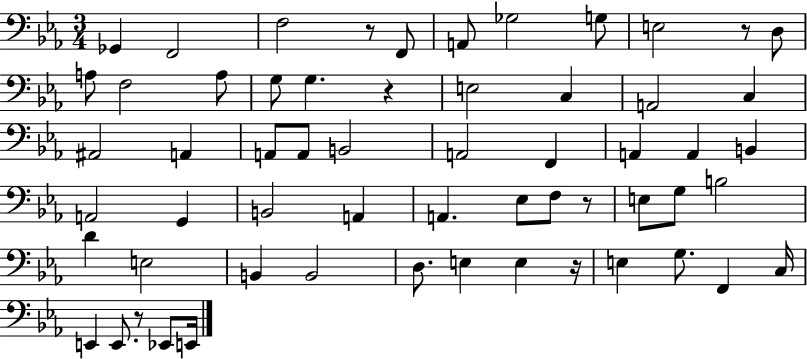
X:1
T:
M:3/4
L:1/8
K:Eb clef=bass
_G,,2 F,,4 | F,4 z F,, | =A,, _G,4 =G, | =E,4 z D, |
=A, F,4 =A, | G, G,3 z2 | =E,4 C,2 | =A,,4 C,2 |
^A,,4 =A,,2 | =A,, =A,, =B,,4 | =A,,4 F,,2 | =A,,2 =A,,2 =B,,2 |
=A,,4 G,,2 | =B,,4 =A,,2 | =A,,3 E, F, z | =E, G, =B,4 |
D2 =E,4 | =B,,2 =B,,4 | D,3/2 =E,2 =E,2 z/2 | =E,2 G,3/2 F,,2 C,/2 |
=E,,2 =E,,3/2 z _E,, =E,,/2 |]